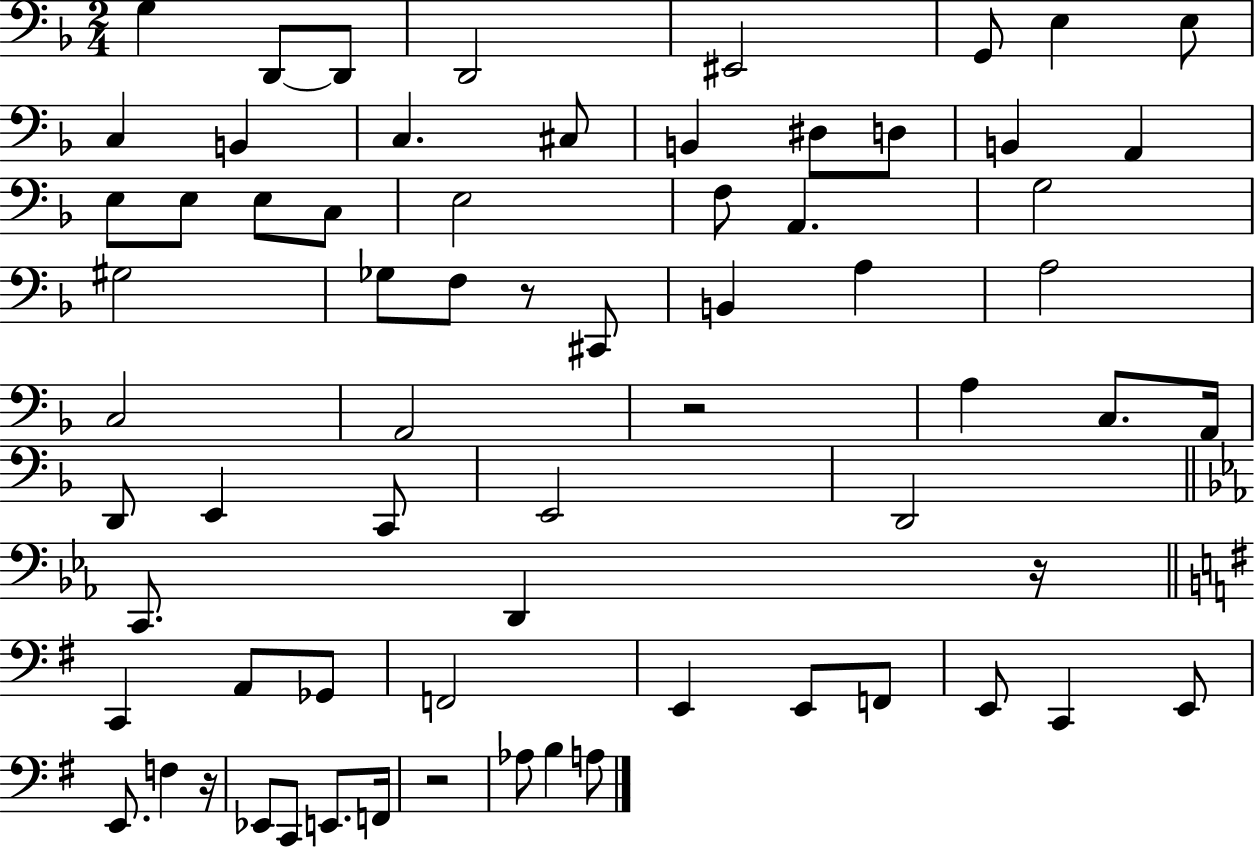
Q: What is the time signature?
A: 2/4